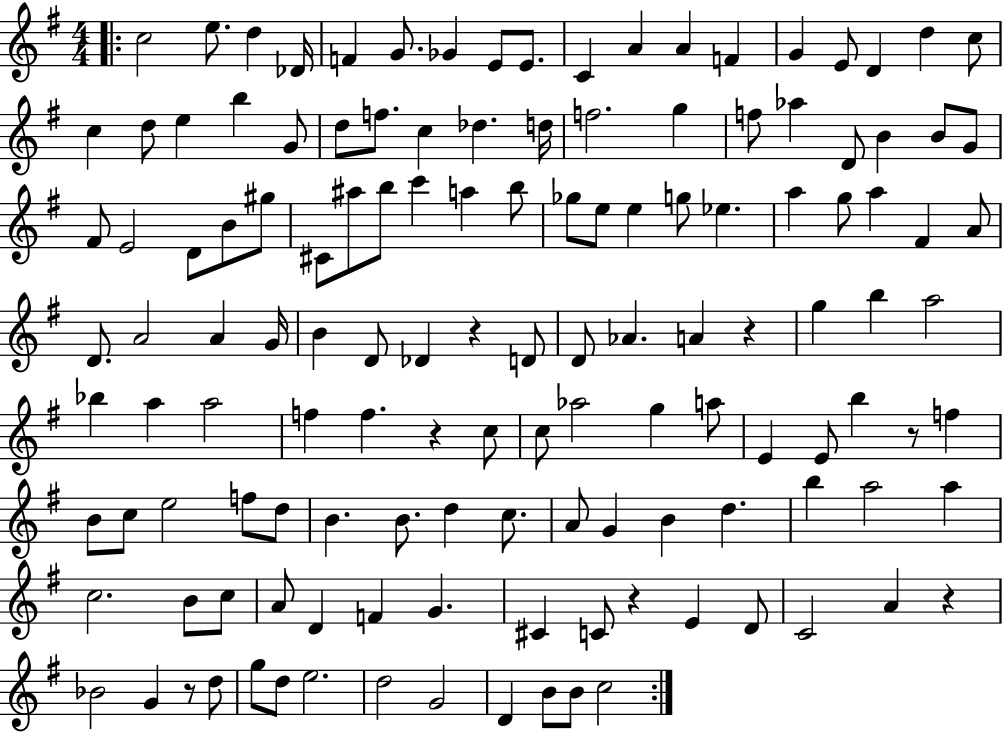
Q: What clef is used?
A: treble